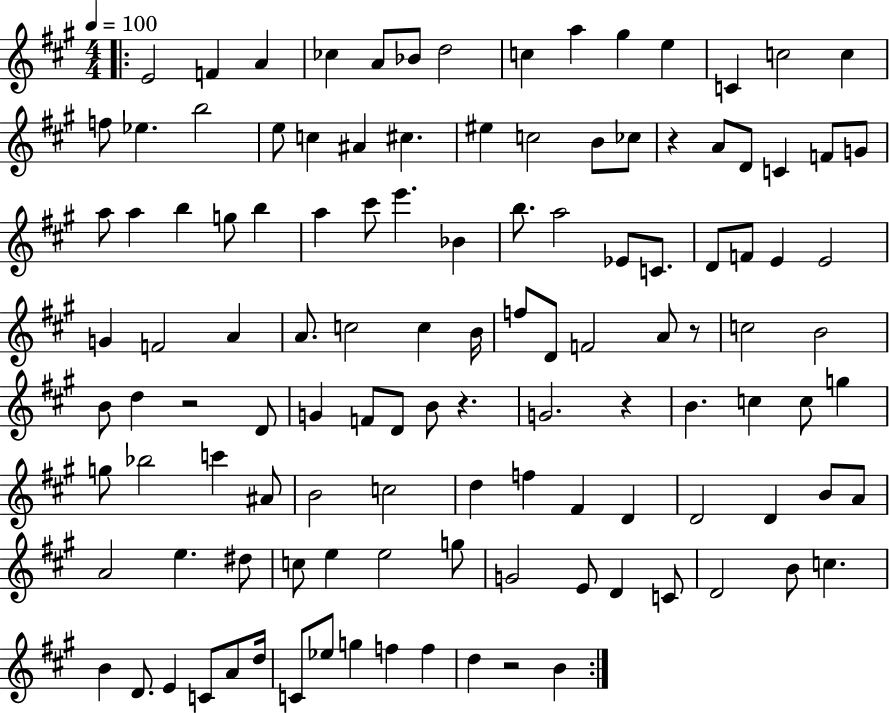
E4/h F4/q A4/q Cb5/q A4/e Bb4/e D5/h C5/q A5/q G#5/q E5/q C4/q C5/h C5/q F5/e Eb5/q. B5/h E5/e C5/q A#4/q C#5/q. E#5/q C5/h B4/e Cb5/e R/q A4/e D4/e C4/q F4/e G4/e A5/e A5/q B5/q G5/e B5/q A5/q C#6/e E6/q. Bb4/q B5/e. A5/h Eb4/e C4/e. D4/e F4/e E4/q E4/h G4/q F4/h A4/q A4/e. C5/h C5/q B4/s F5/e D4/e F4/h A4/e R/e C5/h B4/h B4/e D5/q R/h D4/e G4/q F4/e D4/e B4/e R/q. G4/h. R/q B4/q. C5/q C5/e G5/q G5/e Bb5/h C6/q A#4/e B4/h C5/h D5/q F5/q F#4/q D4/q D4/h D4/q B4/e A4/e A4/h E5/q. D#5/e C5/e E5/q E5/h G5/e G4/h E4/e D4/q C4/e D4/h B4/e C5/q. B4/q D4/e. E4/q C4/e A4/e D5/s C4/e Eb5/e G5/q F5/q F5/q D5/q R/h B4/q